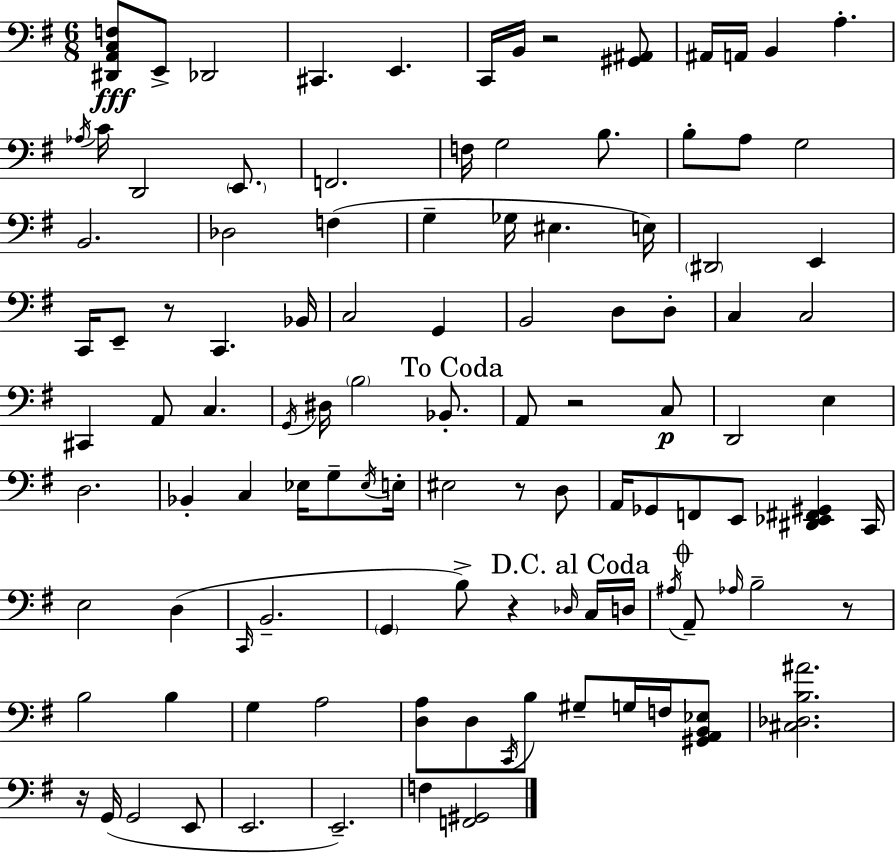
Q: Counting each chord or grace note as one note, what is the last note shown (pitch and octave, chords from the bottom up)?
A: [F2,G#2]